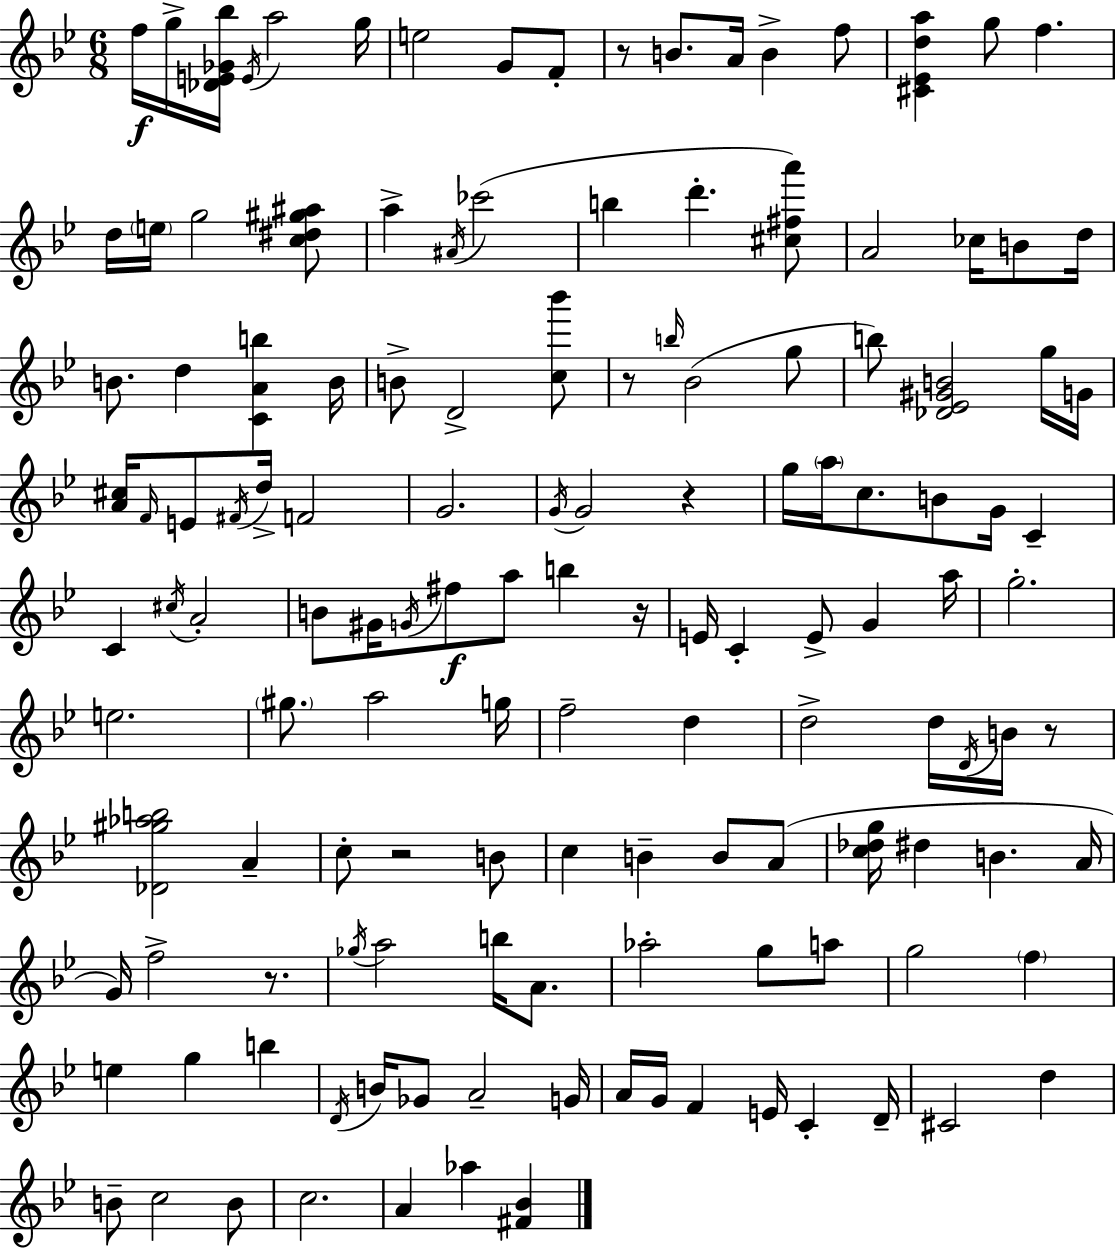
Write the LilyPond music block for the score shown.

{
  \clef treble
  \numericTimeSignature
  \time 6/8
  \key g \minor
  f''16\f g''16-> <des' e' ges' bes''>16 \acciaccatura { e'16 } a''2 g''16 | e''2 g'8 f'8-. | r8 b'8. a'16 b'4-> f''8 | <cis' ees' d'' a''>4 g''8 f''4. | \break d''16 \parenthesize e''16 g''2 <c'' dis'' gis'' ais''>8 | a''4-> \acciaccatura { ais'16 } ces'''2( | b''4 d'''4.-. <cis'' fis'' a'''>8) | a'2 ces''16 b'8 d''16 | \break b'8. d''4 <c' a' b''>4 b'16 | b'8-> d'2-> <c'' bes'''>8 | r8 \grace { b''16 } bes'2( g''8 | b''8) <des' ees' gis' b'>2 g''16 g'16 | \break <a' cis''>16 \grace { f'16 } e'8 \acciaccatura { fis'16 } d''16-> f'2 | g'2. | \acciaccatura { g'16 } g'2 r4 | g''16 \parenthesize a''16 c''8. b'8 g'16 c'4-- | \break c'4 \acciaccatura { cis''16 } a'2-. | b'8 gis'16 \acciaccatura { g'16 } fis''8\f a''8 b''4 r16 | e'16 c'4-. e'8-> g'4 a''16 | g''2.-. | \break e''2. | \parenthesize gis''8. a''2 g''16 | f''2-- d''4 | d''2-> d''16 \acciaccatura { d'16 } b'16 r8 | \break <des' gis'' aes'' b''>2 a'4-- | c''8-. r2 b'8 | c''4 b'4-- b'8 a'8( | <c'' des'' g''>16 dis''4 b'4. a'16 | \break g'16) f''2-> r8. | \acciaccatura { ges''16 } a''2 b''16 a'8. | aes''2-. g''8 a''8 | g''2 \parenthesize f''4 | \break e''4 g''4 b''4 | \acciaccatura { d'16 } b'16 ges'8 a'2-- g'16 | a'16 g'16 f'4 e'16 c'4-. d'16-- | cis'2 d''4 | \break b'8-- c''2 b'8 | c''2. | a'4 aes''4 <fis' bes'>4 | \bar "|."
}